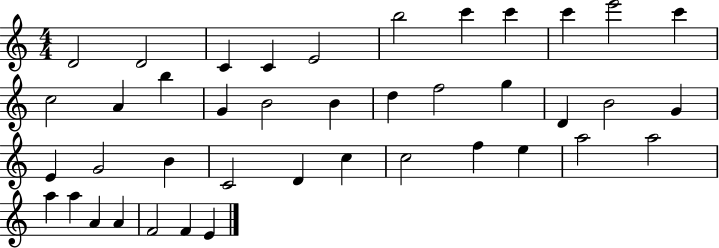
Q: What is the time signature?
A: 4/4